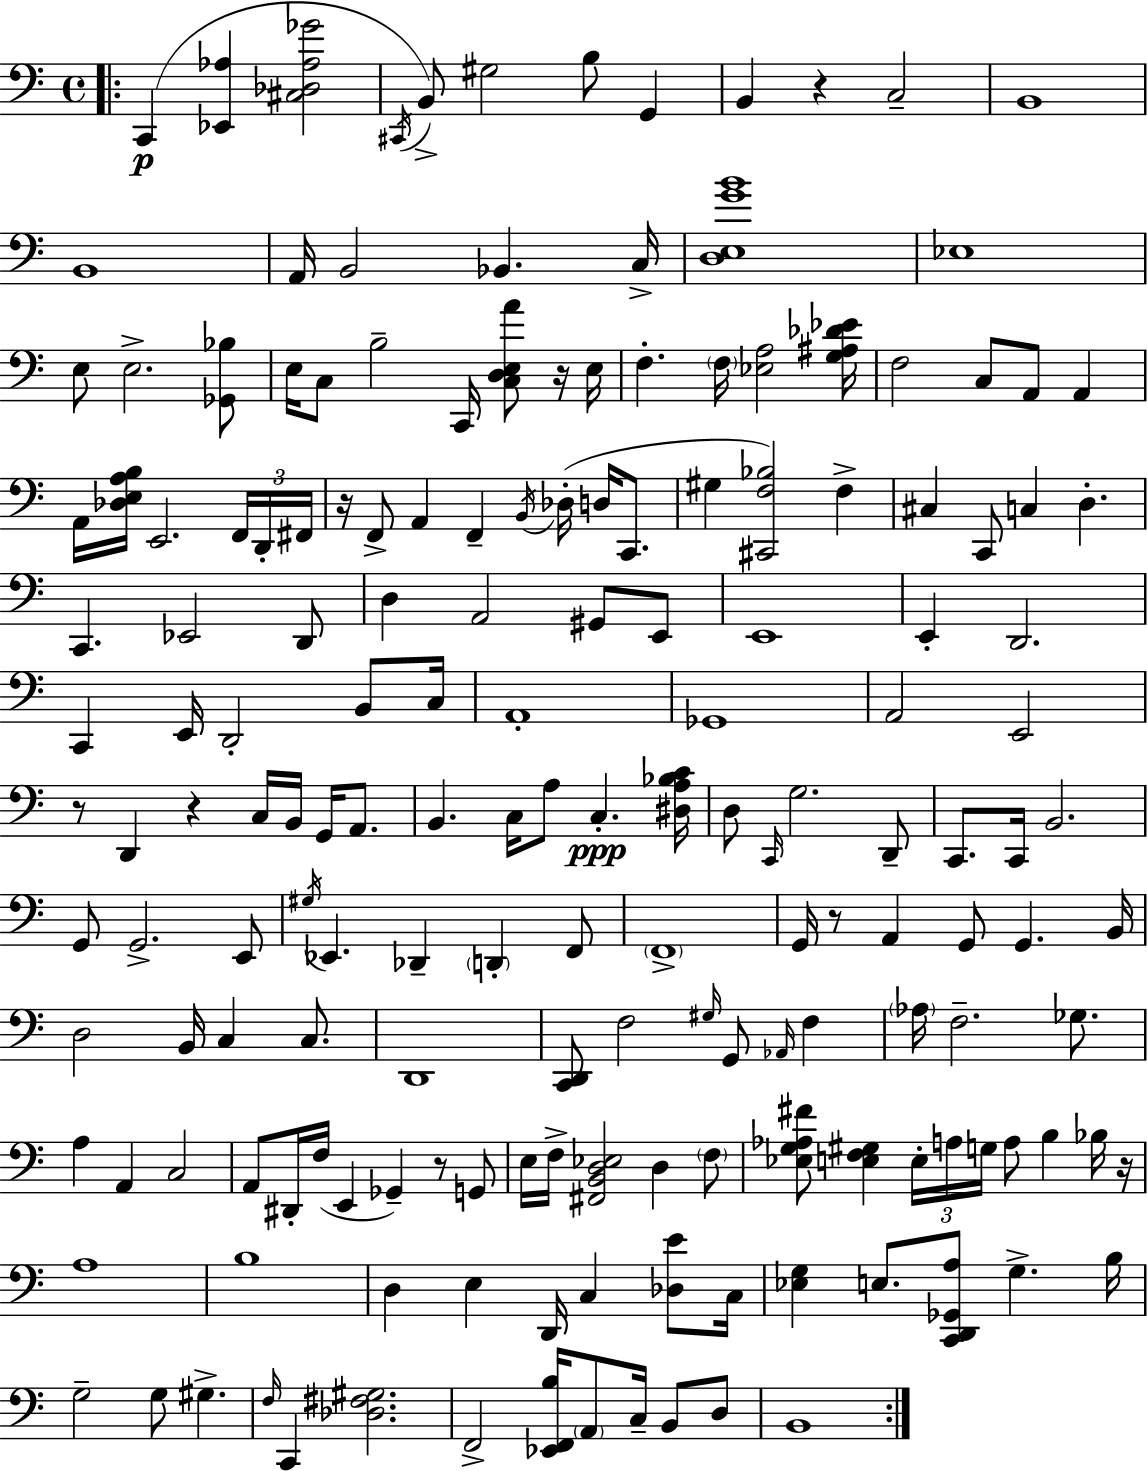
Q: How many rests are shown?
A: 8